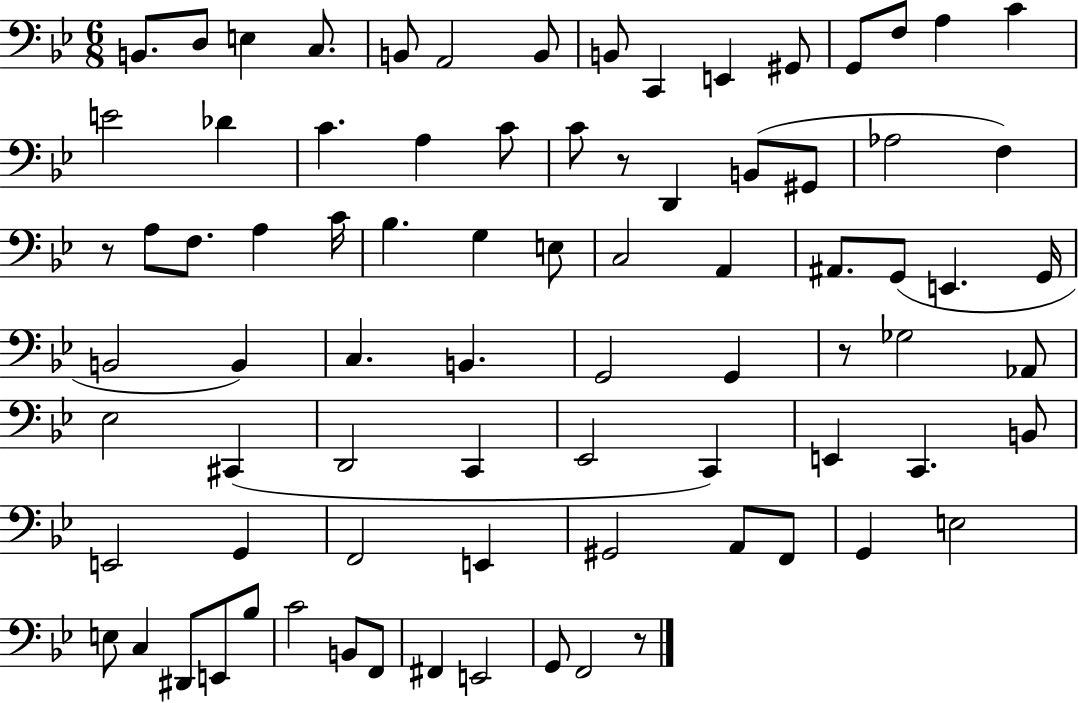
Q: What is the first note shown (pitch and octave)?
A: B2